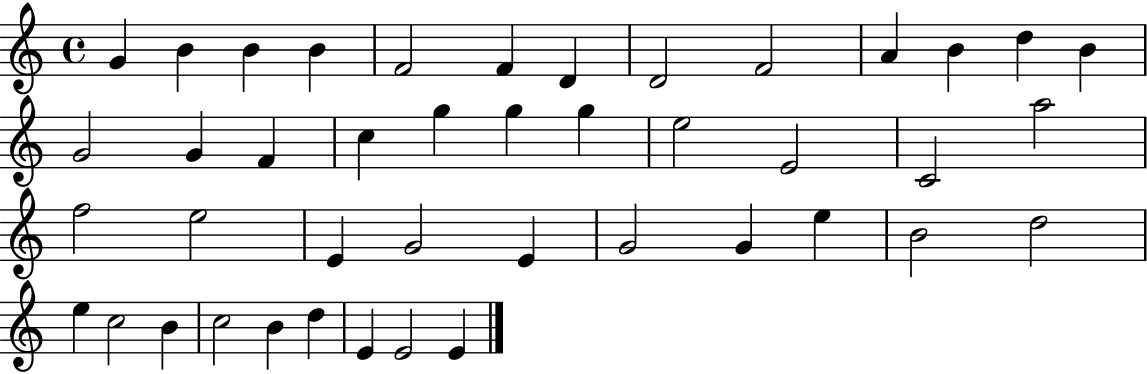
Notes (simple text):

G4/q B4/q B4/q B4/q F4/h F4/q D4/q D4/h F4/h A4/q B4/q D5/q B4/q G4/h G4/q F4/q C5/q G5/q G5/q G5/q E5/h E4/h C4/h A5/h F5/h E5/h E4/q G4/h E4/q G4/h G4/q E5/q B4/h D5/h E5/q C5/h B4/q C5/h B4/q D5/q E4/q E4/h E4/q